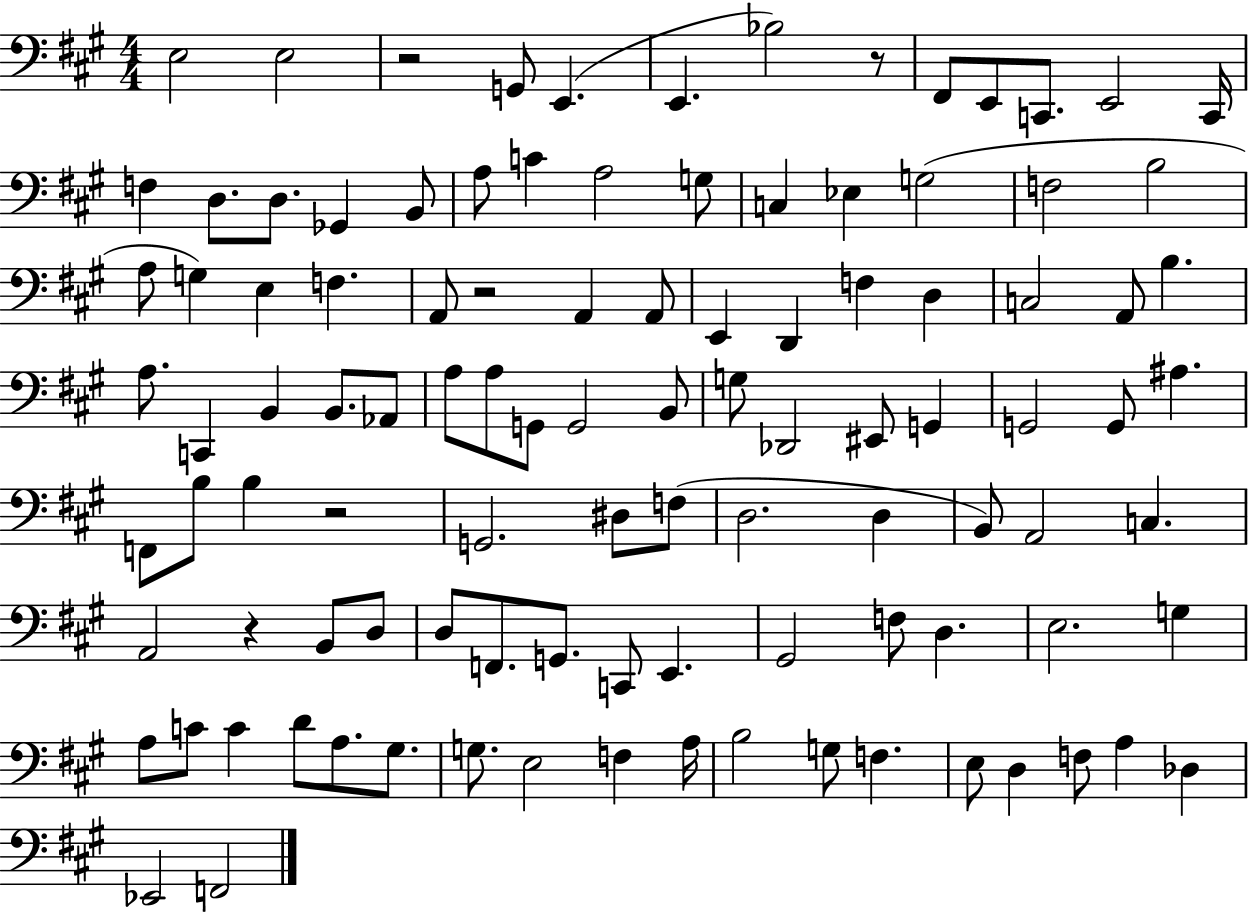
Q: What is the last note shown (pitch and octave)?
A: F2